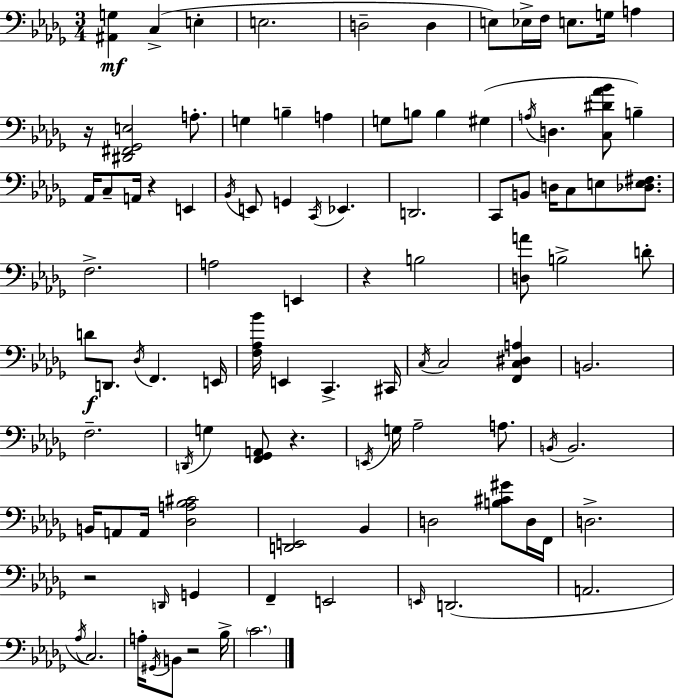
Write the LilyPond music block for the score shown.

{
  \clef bass
  \numericTimeSignature
  \time 3/4
  \key bes \minor
  <ais, g>4\mf c4->( e4-. | e2. | d2-- d4 | e8) ees16-> f16 e8. g16 a4 | \break r16 <dis, fis, ges, e>2 a8.-. | g4 b4-- a4 | g8 b8 b4 gis4( | \acciaccatura { a16 } d4. <c dis' aes' bes'>8 b4--) | \break aes,16 c8-- a,16 r4 e,4 | \acciaccatura { bes,16 } e,8 g,4 \acciaccatura { c,16 } ees,4. | d,2. | c,8 b,8 d16 c8 e8 <des e fis>8. | \break f2.-> | a2 e,4 | r4 b2 | <d a'>8 b2-> d'8-. | \break d'8\f d,8. \acciaccatura { des16 } f,4. e,16 | <f aes bes'>16 e,4 c,4.-> cis,16 | \acciaccatura { c16 } c2 <f, c dis a>4 | b,2. | \break f2.-- | \acciaccatura { d,16 } g4 <f, ges, a,>8 r4. | \acciaccatura { e,16 } g16 aes2-- a8. | \acciaccatura { b,16 } b,2. | \break b,16 a,8 a,16 <des a bes cis'>2 | <d, e,>2 bes,4 | d2 <b cis' gis'>8 d16 f,16 | d2.-> | \break r2 \grace { d,16 } g,4 | f,4-- e,2 | \grace { e,16 }( d,2. | a,2. | \break \acciaccatura { aes16 }) c2. | a16-. \acciaccatura { gis,16 } b,8 r2 bes16-> | \parenthesize c'2. | \bar "|."
}